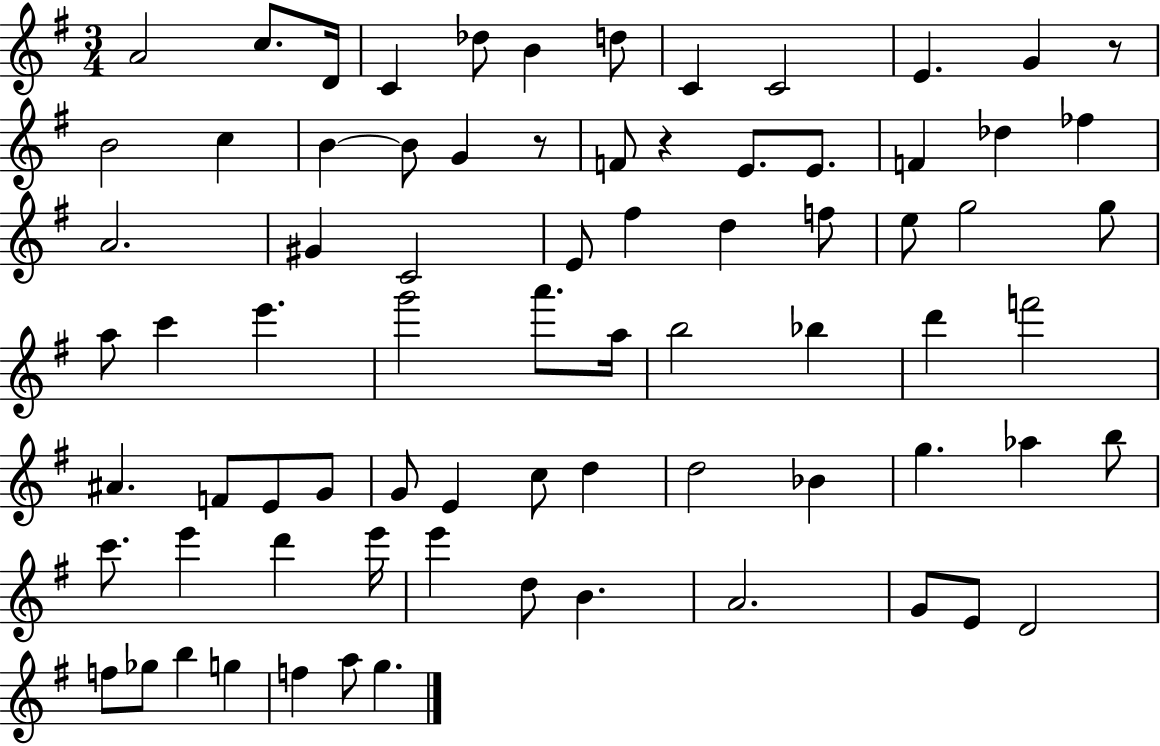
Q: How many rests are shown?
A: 3